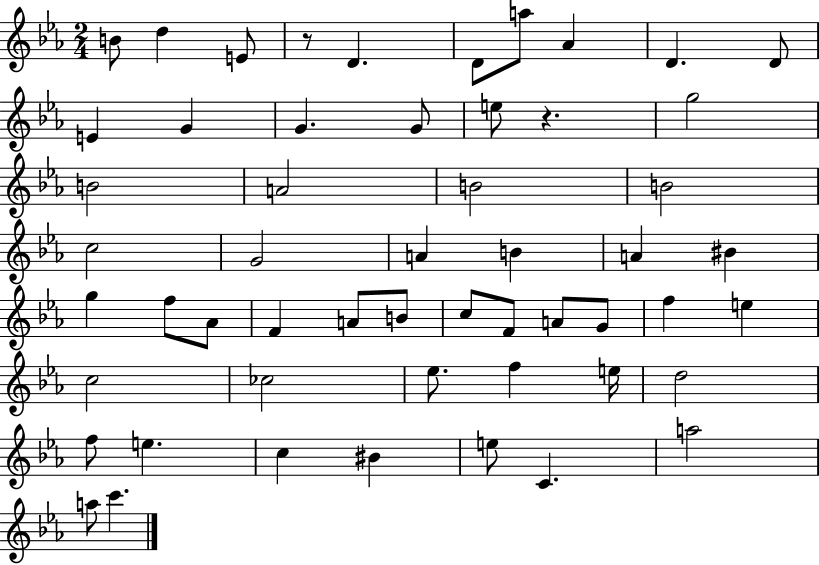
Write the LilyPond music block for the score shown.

{
  \clef treble
  \numericTimeSignature
  \time 2/4
  \key ees \major
  b'8 d''4 e'8 | r8 d'4. | d'8 a''8 aes'4 | d'4. d'8 | \break e'4 g'4 | g'4. g'8 | e''8 r4. | g''2 | \break b'2 | a'2 | b'2 | b'2 | \break c''2 | g'2 | a'4 b'4 | a'4 bis'4 | \break g''4 f''8 aes'8 | f'4 a'8 b'8 | c''8 f'8 a'8 g'8 | f''4 e''4 | \break c''2 | ces''2 | ees''8. f''4 e''16 | d''2 | \break f''8 e''4. | c''4 bis'4 | e''8 c'4. | a''2 | \break a''8 c'''4. | \bar "|."
}